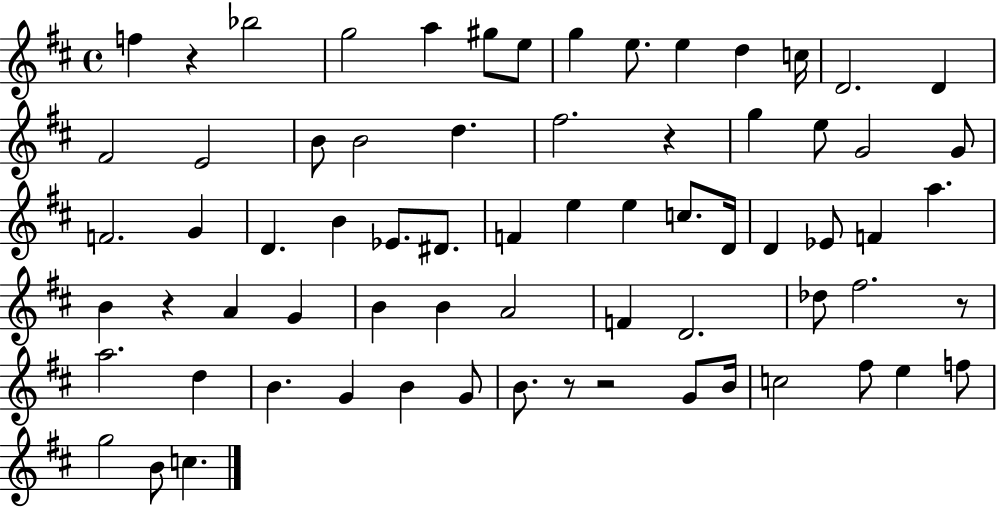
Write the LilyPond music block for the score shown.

{
  \clef treble
  \time 4/4
  \defaultTimeSignature
  \key d \major
  f''4 r4 bes''2 | g''2 a''4 gis''8 e''8 | g''4 e''8. e''4 d''4 c''16 | d'2. d'4 | \break fis'2 e'2 | b'8 b'2 d''4. | fis''2. r4 | g''4 e''8 g'2 g'8 | \break f'2. g'4 | d'4. b'4 ees'8. dis'8. | f'4 e''4 e''4 c''8. d'16 | d'4 ees'8 f'4 a''4. | \break b'4 r4 a'4 g'4 | b'4 b'4 a'2 | f'4 d'2. | des''8 fis''2. r8 | \break a''2. d''4 | b'4. g'4 b'4 g'8 | b'8. r8 r2 g'8 b'16 | c''2 fis''8 e''4 f''8 | \break g''2 b'8 c''4. | \bar "|."
}